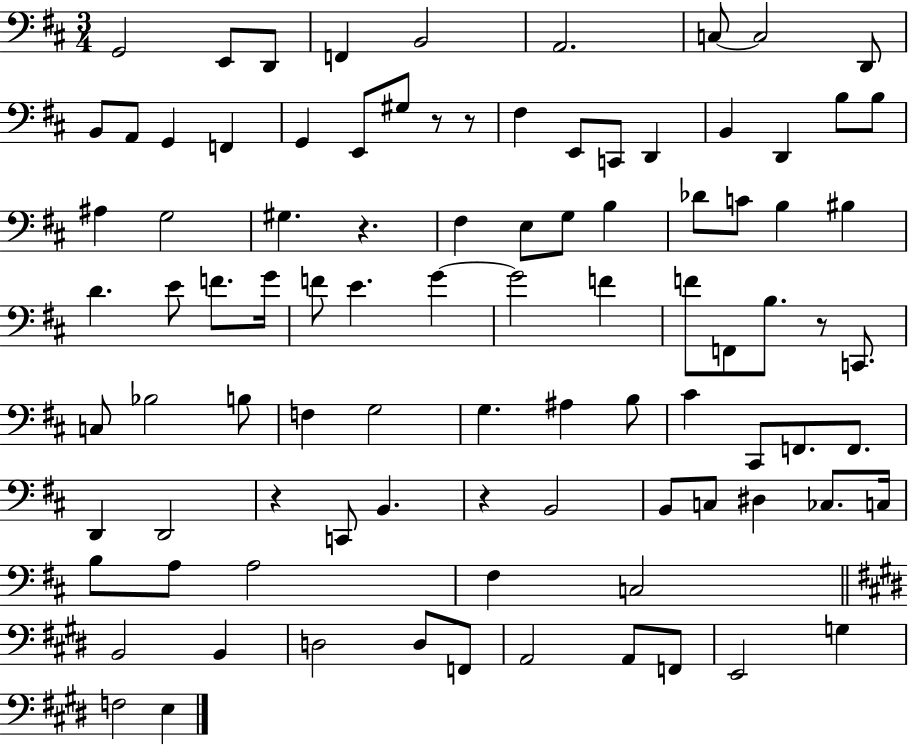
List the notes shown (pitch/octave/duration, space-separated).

G2/h E2/e D2/e F2/q B2/h A2/h. C3/e C3/h D2/e B2/e A2/e G2/q F2/q G2/q E2/e G#3/e R/e R/e F#3/q E2/e C2/e D2/q B2/q D2/q B3/e B3/e A#3/q G3/h G#3/q. R/q. F#3/q E3/e G3/e B3/q Db4/e C4/e B3/q B#3/q D4/q. E4/e F4/e. G4/s F4/e E4/q. G4/q G4/h F4/q F4/e F2/e B3/e. R/e C2/e. C3/e Bb3/h B3/e F3/q G3/h G3/q. A#3/q B3/e C#4/q C#2/e F2/e. F2/e. D2/q D2/h R/q C2/e B2/q. R/q B2/h B2/e C3/e D#3/q Cb3/e. C3/s B3/e A3/e A3/h F#3/q C3/h B2/h B2/q D3/h D3/e F2/e A2/h A2/e F2/e E2/h G3/q F3/h E3/q